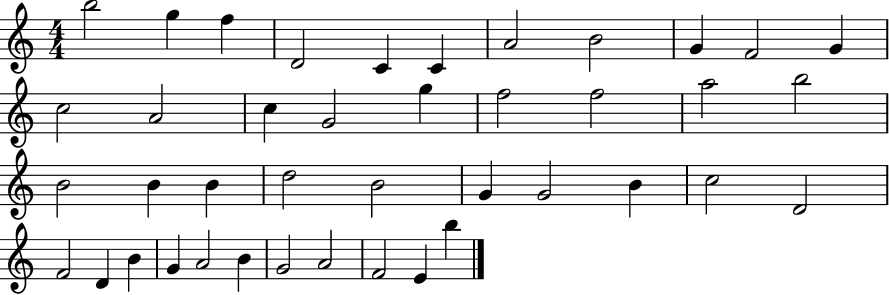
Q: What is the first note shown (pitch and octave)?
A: B5